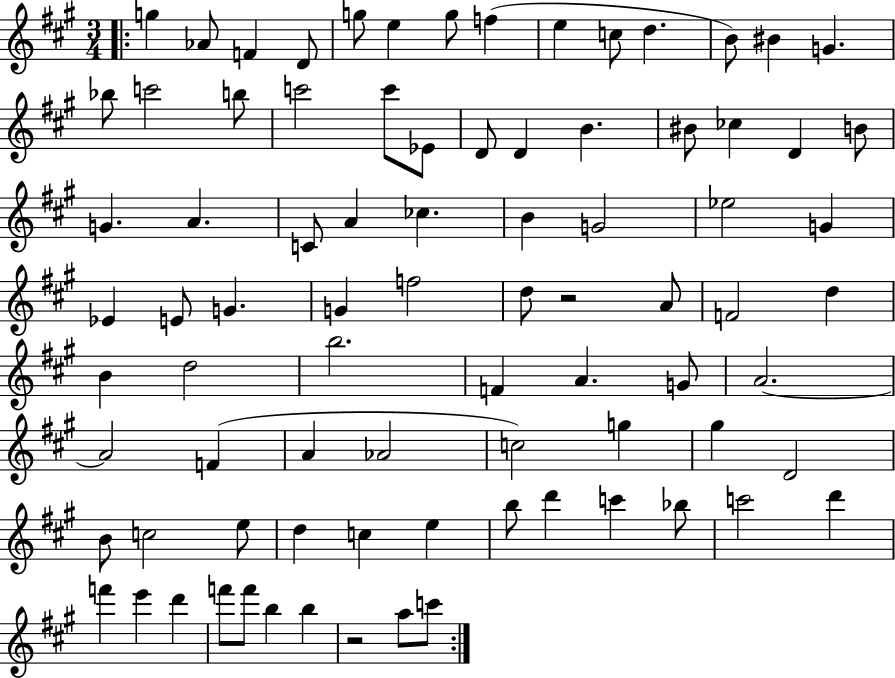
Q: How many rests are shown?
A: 2